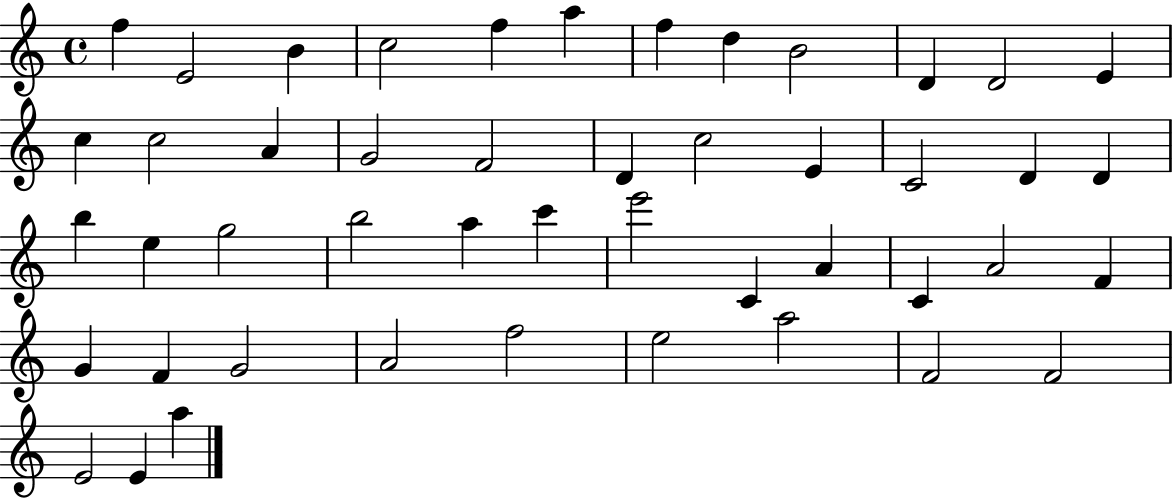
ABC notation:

X:1
T:
M:C
L:1/8
K:C
f2 E4 B2 | c4 f2 a2 | f2 d2 B4 | D2 D4 E2 |
c2 c4 A2 | G4 F4 | D2 c4 E2 | C4 D2 D2 |
b2 e2 g4 | b4 a2 c'2 | e'4 C2 A2 | C2 A4 F2 |
G2 F2 G4 | A4 f4 | e4 a4 | F4 F4 |
E4 E2 a2 |]